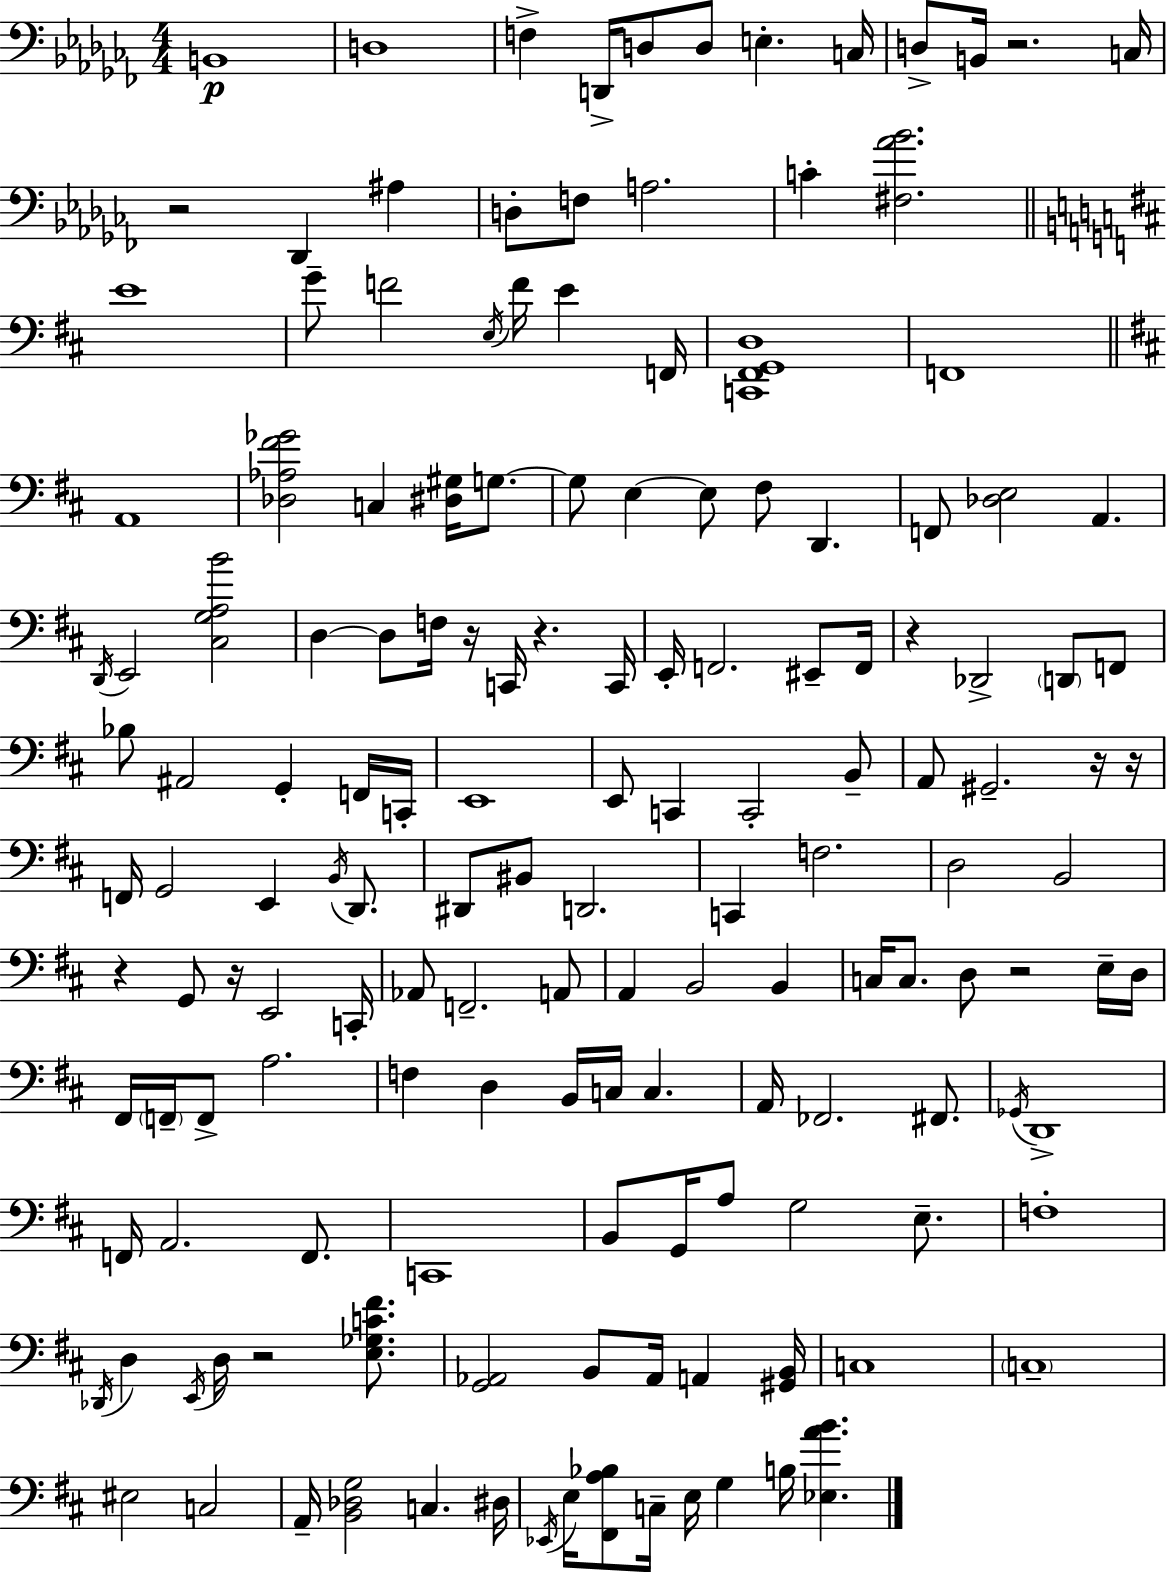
{
  \clef bass
  \numericTimeSignature
  \time 4/4
  \key aes \minor
  b,1\p | d1 | f4-> d,16-> d8 d8 e4.-. c16 | d8-> b,16 r2. c16 | \break r2 des,4 ais4 | d8-. f8 a2. | c'4-. <fis aes' bes'>2. | \bar "||" \break \key d \major e'1 | g'8-- f'2 \acciaccatura { e16 } f'16 e'4 f,16 | <c, fis, g, d>1 | f,1 | \break \bar "||" \break \key b \minor a,1 | <des aes fis' ges'>2 c4 <dis gis>16 g8.~ | g8 e4~ e8 fis8 d,4. | f,8 <des e>2 a,4. | \break \acciaccatura { d,16 } e,2 <cis g a b'>2 | d4~ d8 f16 r16 c,16 r4. c,16 | e,16-. f,2. eis,8-- f,16 | r4 des,2-> \parenthesize d,8 f,8 | \break bes8 ais,2 g,4-. f,16 c,16-. | e,1 | e,8 c,4 c,2-. b,8-- | a,8 gis,2.-- r16 r16 | \break f,16 g,2 e,4 \acciaccatura { b,16 } d,8. | dis,8 bis,8 d,2. | c,4 f2. | d2 b,2 | \break r4 g,8 r16 e,2 c,16-. | aes,8 f,2.-- a,8 | a,4 b,2 b,4 | c16 c8. d8 r2 e16-- d16 | \break fis,16 \parenthesize f,16-- f,8-> a2. | f4 d4 b,16 c16 c4. | a,16 fes,2. fis,8. | \acciaccatura { ges,16 } d,1-> | \break f,16 a,2. f,8. | c,1 | b,8 g,16 a8 g2 e8.-- | f1-. | \break \acciaccatura { des,16 } d4 \acciaccatura { e,16 } d16 r2 <e ges c' fis'>8. | <g, aes,>2 b,8 aes,16 a,4 <gis, b,>16 | c1 | \parenthesize c1-- | \break eis2 c2 | a,16-- <b, des g>2 c4. dis16 | \acciaccatura { ees,16 } e16 <fis, a bes>8 c16-- e16 g4 b16 <ees a' b'>4. | \bar "|."
}